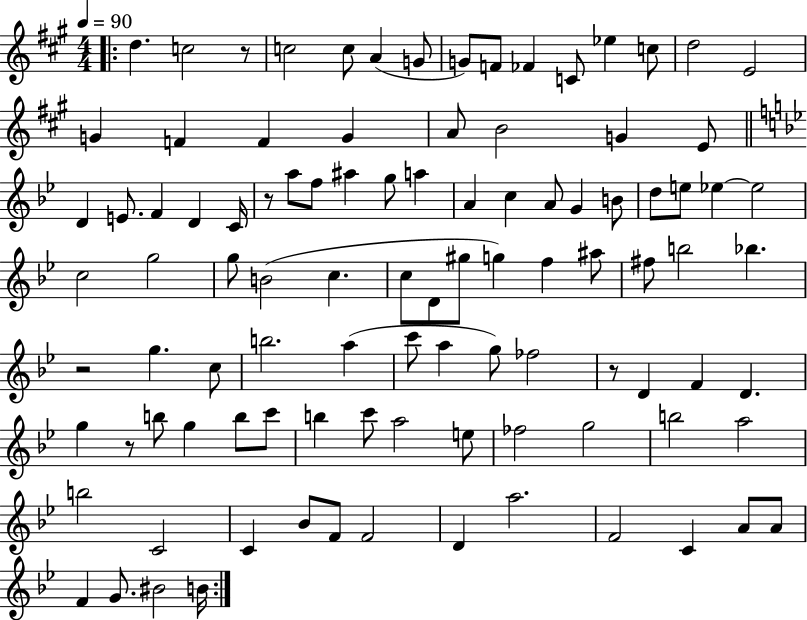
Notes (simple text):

D5/q. C5/h R/e C5/h C5/e A4/q G4/e G4/e F4/e Fb4/q C4/e Eb5/q C5/e D5/h E4/h G4/q F4/q F4/q G4/q A4/e B4/h G4/q E4/e D4/q E4/e. F4/q D4/q C4/s R/e A5/e F5/e A#5/q G5/e A5/q A4/q C5/q A4/e G4/q B4/e D5/e E5/e Eb5/q Eb5/h C5/h G5/h G5/e B4/h C5/q. C5/e D4/e G#5/e G5/q F5/q A#5/e F#5/e B5/h Bb5/q. R/h G5/q. C5/e B5/h. A5/q C6/e A5/q G5/e Fb5/h R/e D4/q F4/q D4/q. G5/q R/e B5/e G5/q B5/e C6/e B5/q C6/e A5/h E5/e Fb5/h G5/h B5/h A5/h B5/h C4/h C4/q Bb4/e F4/e F4/h D4/q A5/h. F4/h C4/q A4/e A4/e F4/q G4/e. B#4/h B4/s